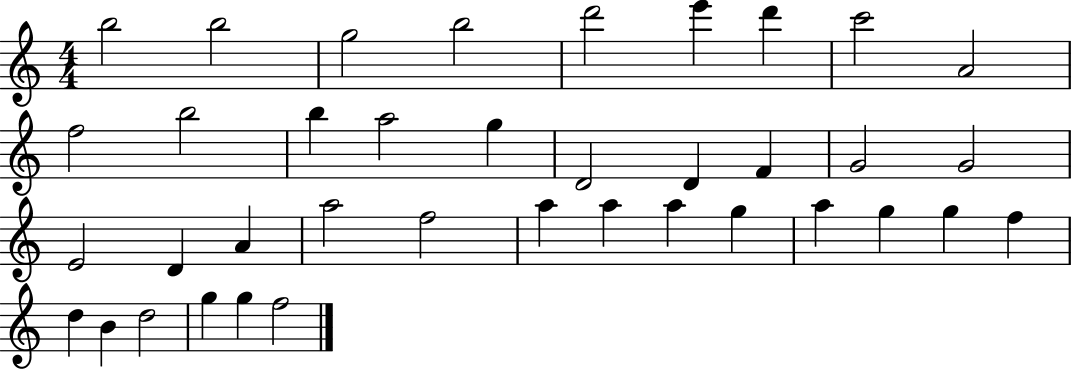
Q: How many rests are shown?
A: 0